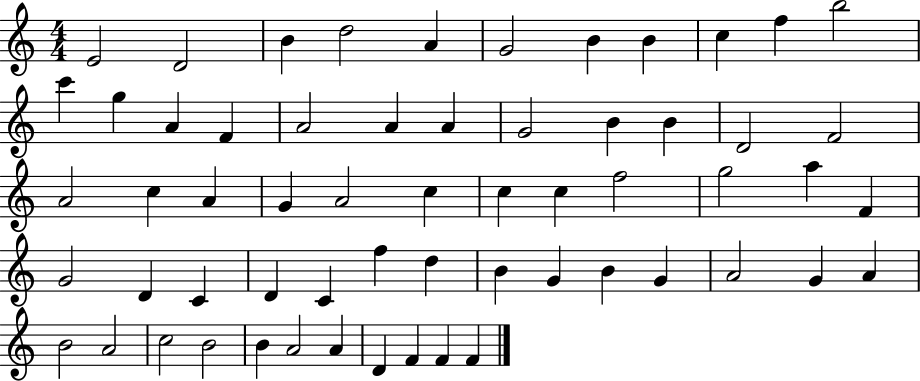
{
  \clef treble
  \numericTimeSignature
  \time 4/4
  \key c \major
  e'2 d'2 | b'4 d''2 a'4 | g'2 b'4 b'4 | c''4 f''4 b''2 | \break c'''4 g''4 a'4 f'4 | a'2 a'4 a'4 | g'2 b'4 b'4 | d'2 f'2 | \break a'2 c''4 a'4 | g'4 a'2 c''4 | c''4 c''4 f''2 | g''2 a''4 f'4 | \break g'2 d'4 c'4 | d'4 c'4 f''4 d''4 | b'4 g'4 b'4 g'4 | a'2 g'4 a'4 | \break b'2 a'2 | c''2 b'2 | b'4 a'2 a'4 | d'4 f'4 f'4 f'4 | \break \bar "|."
}